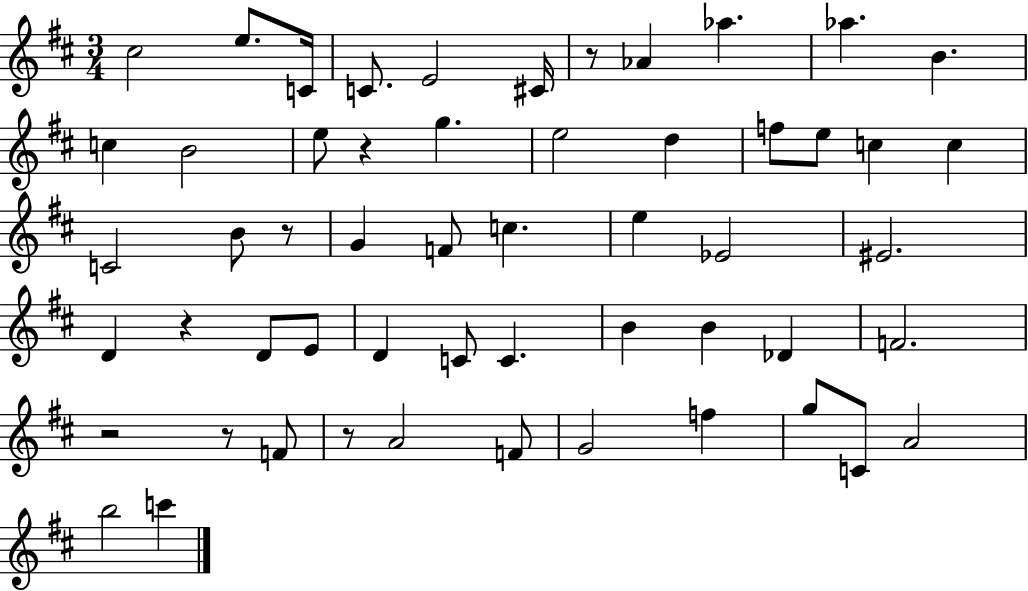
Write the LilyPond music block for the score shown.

{
  \clef treble
  \numericTimeSignature
  \time 3/4
  \key d \major
  cis''2 e''8. c'16 | c'8. e'2 cis'16 | r8 aes'4 aes''4. | aes''4. b'4. | \break c''4 b'2 | e''8 r4 g''4. | e''2 d''4 | f''8 e''8 c''4 c''4 | \break c'2 b'8 r8 | g'4 f'8 c''4. | e''4 ees'2 | eis'2. | \break d'4 r4 d'8 e'8 | d'4 c'8 c'4. | b'4 b'4 des'4 | f'2. | \break r2 r8 f'8 | r8 a'2 f'8 | g'2 f''4 | g''8 c'8 a'2 | \break b''2 c'''4 | \bar "|."
}